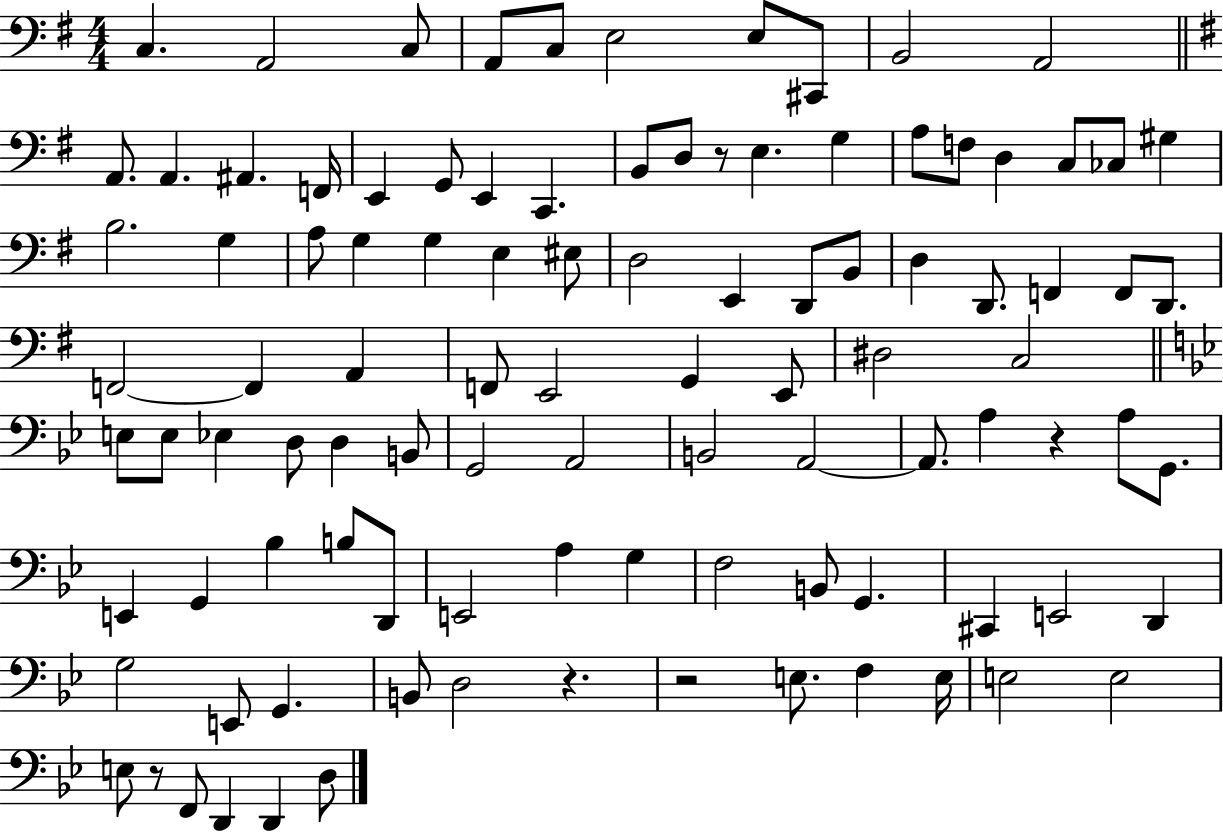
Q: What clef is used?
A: bass